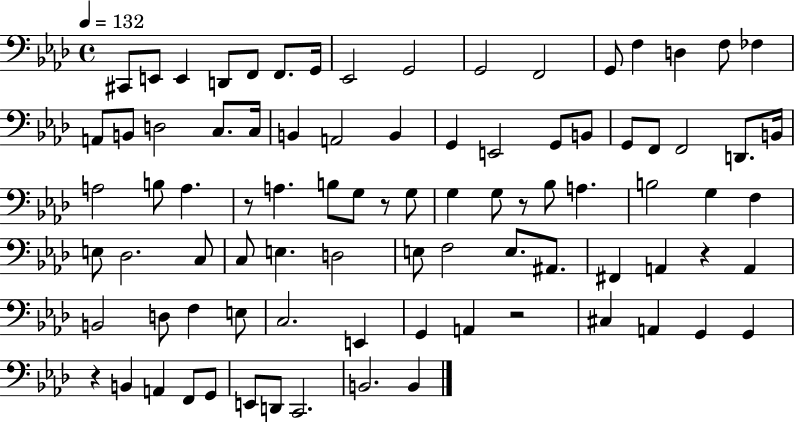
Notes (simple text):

C#2/e E2/e E2/q D2/e F2/e F2/e. G2/s Eb2/h G2/h G2/h F2/h G2/e F3/q D3/q F3/e Fb3/q A2/e B2/e D3/h C3/e. C3/s B2/q A2/h B2/q G2/q E2/h G2/e B2/e G2/e F2/e F2/h D2/e. B2/s A3/h B3/e A3/q. R/e A3/q. B3/e G3/e R/e G3/e G3/q G3/e R/e Bb3/e A3/q. B3/h G3/q F3/q E3/e Db3/h. C3/e C3/e E3/q. D3/h E3/e F3/h E3/e. A#2/e. F#2/q A2/q R/q A2/q B2/h D3/e F3/q E3/e C3/h. E2/q G2/q A2/q R/h C#3/q A2/q G2/q G2/q R/q B2/q A2/q F2/e G2/e E2/e D2/e C2/h. B2/h. B2/q